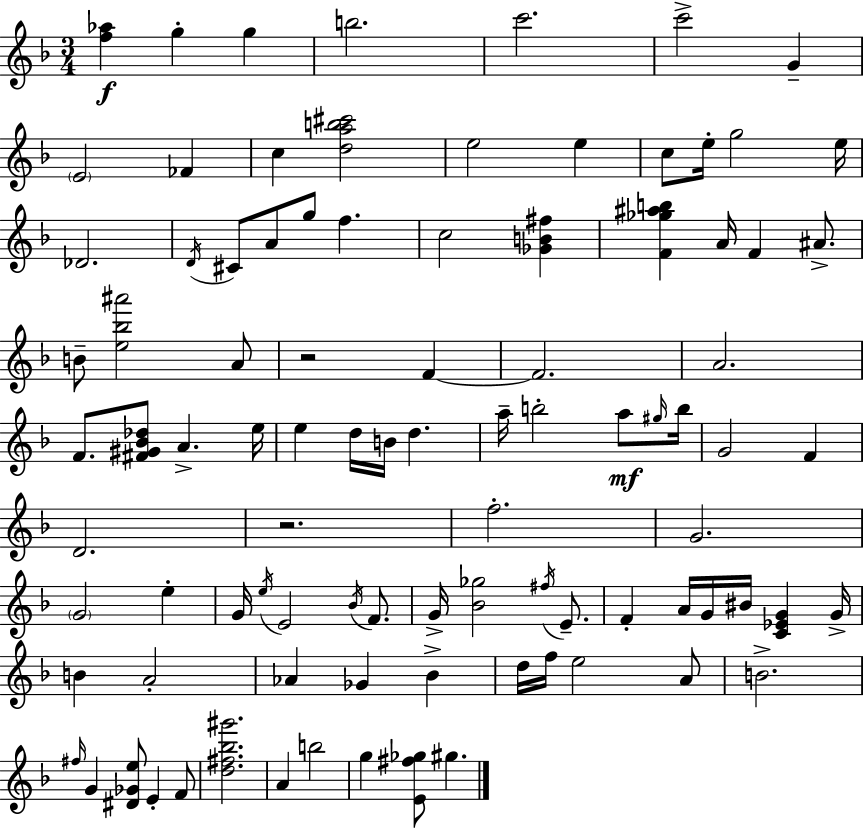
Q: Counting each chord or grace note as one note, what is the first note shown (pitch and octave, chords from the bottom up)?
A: [F5,Ab5]